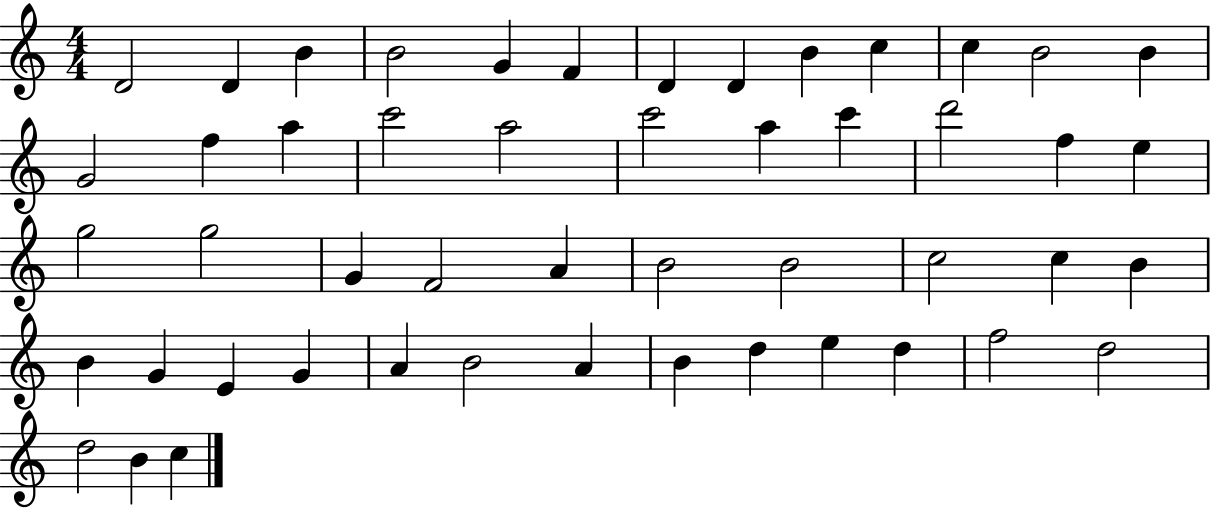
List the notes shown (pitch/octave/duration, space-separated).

D4/h D4/q B4/q B4/h G4/q F4/q D4/q D4/q B4/q C5/q C5/q B4/h B4/q G4/h F5/q A5/q C6/h A5/h C6/h A5/q C6/q D6/h F5/q E5/q G5/h G5/h G4/q F4/h A4/q B4/h B4/h C5/h C5/q B4/q B4/q G4/q E4/q G4/q A4/q B4/h A4/q B4/q D5/q E5/q D5/q F5/h D5/h D5/h B4/q C5/q